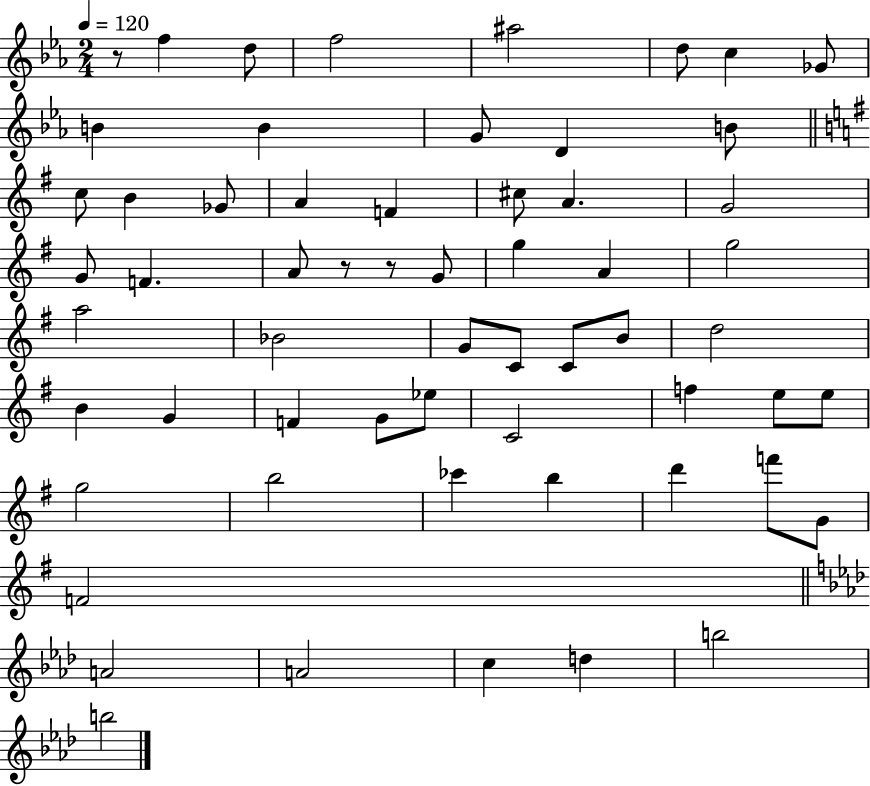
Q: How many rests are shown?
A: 3